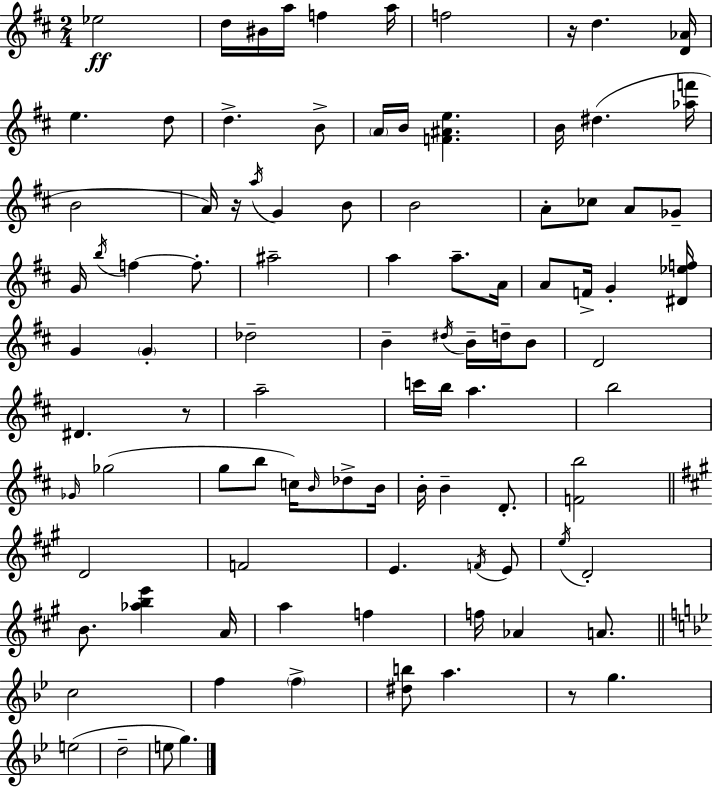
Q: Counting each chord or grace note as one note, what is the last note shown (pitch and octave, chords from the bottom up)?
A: G5